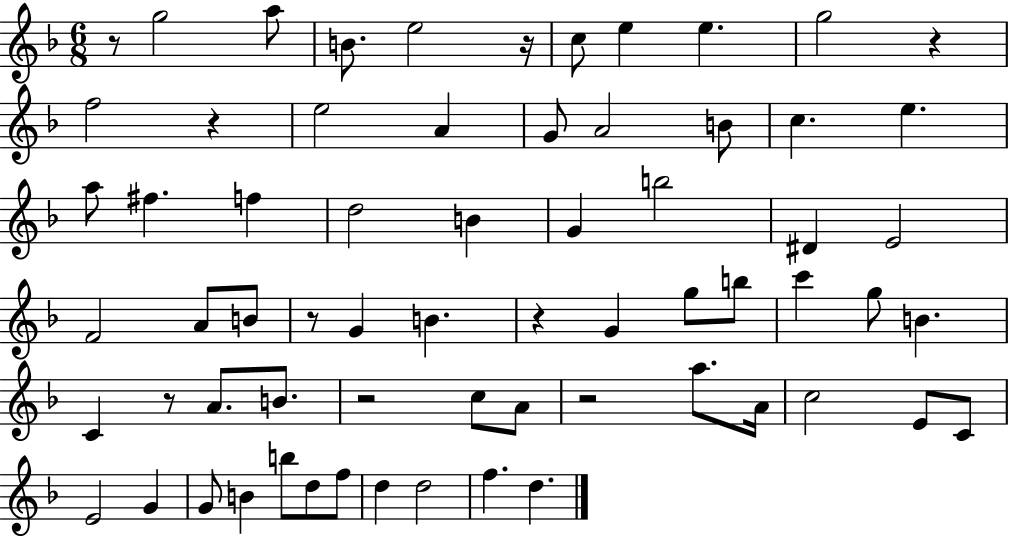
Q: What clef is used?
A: treble